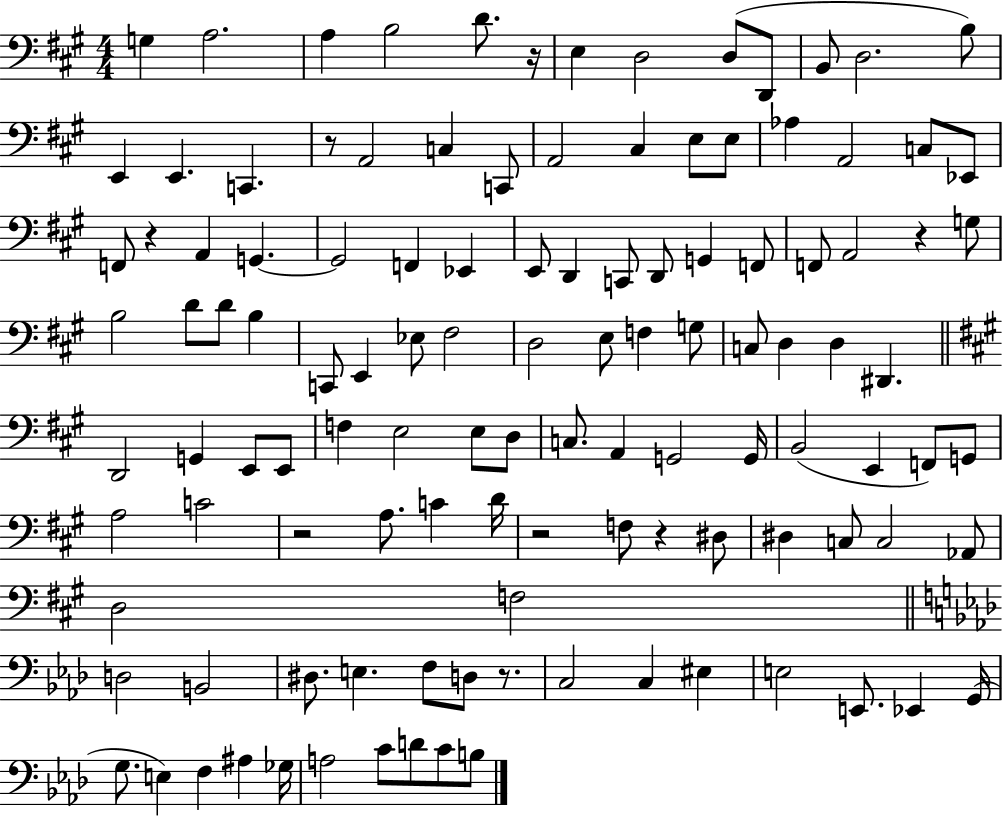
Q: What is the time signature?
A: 4/4